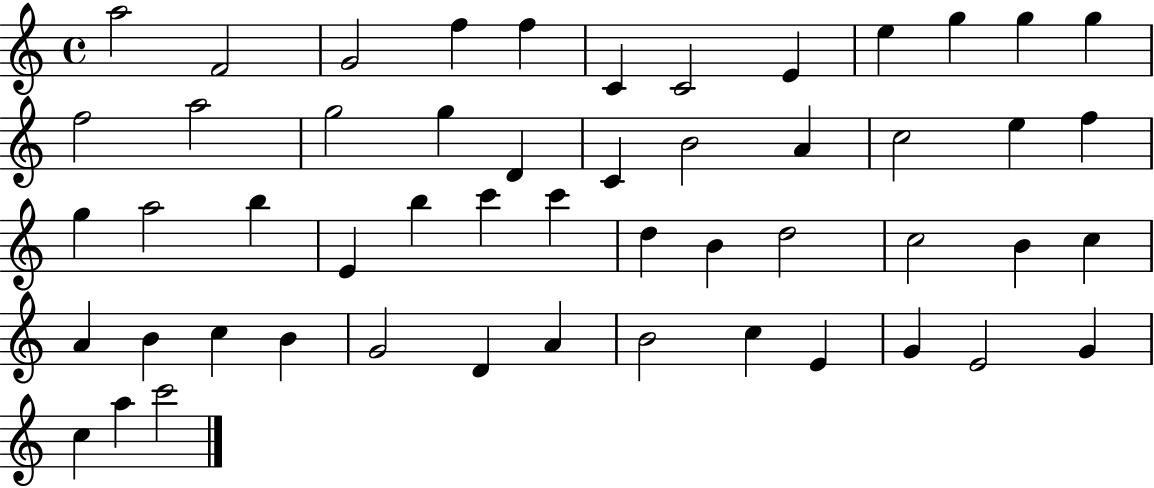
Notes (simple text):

A5/h F4/h G4/h F5/q F5/q C4/q C4/h E4/q E5/q G5/q G5/q G5/q F5/h A5/h G5/h G5/q D4/q C4/q B4/h A4/q C5/h E5/q F5/q G5/q A5/h B5/q E4/q B5/q C6/q C6/q D5/q B4/q D5/h C5/h B4/q C5/q A4/q B4/q C5/q B4/q G4/h D4/q A4/q B4/h C5/q E4/q G4/q E4/h G4/q C5/q A5/q C6/h